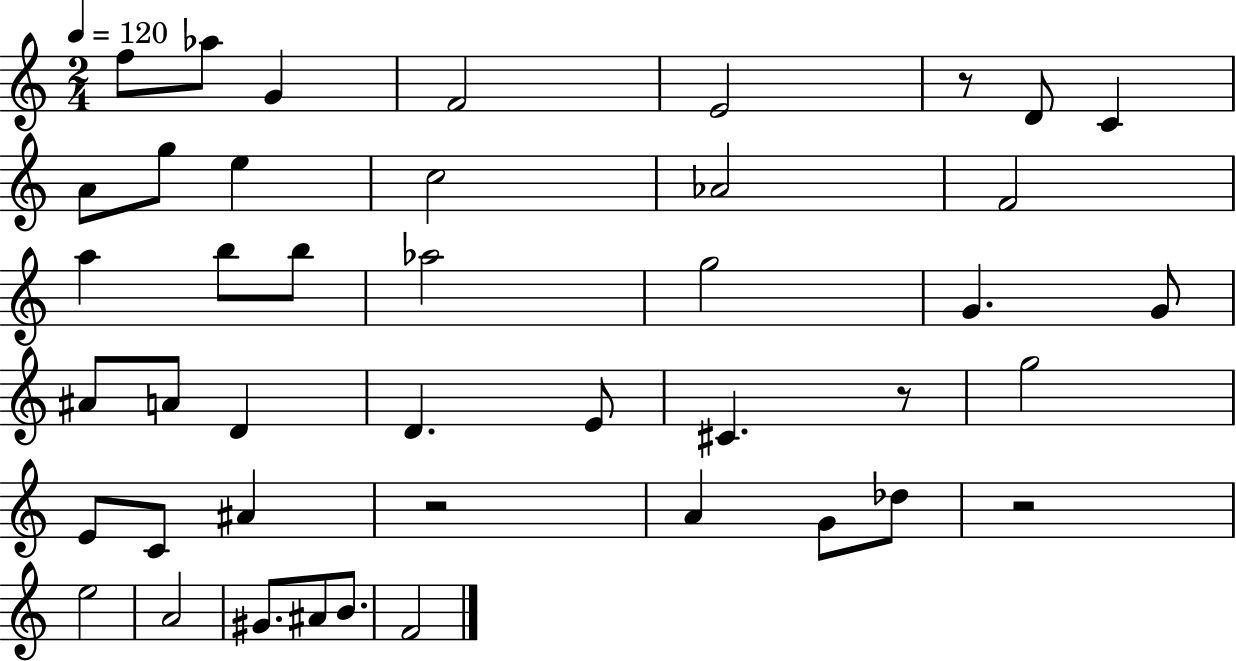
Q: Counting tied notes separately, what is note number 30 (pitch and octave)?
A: A#4